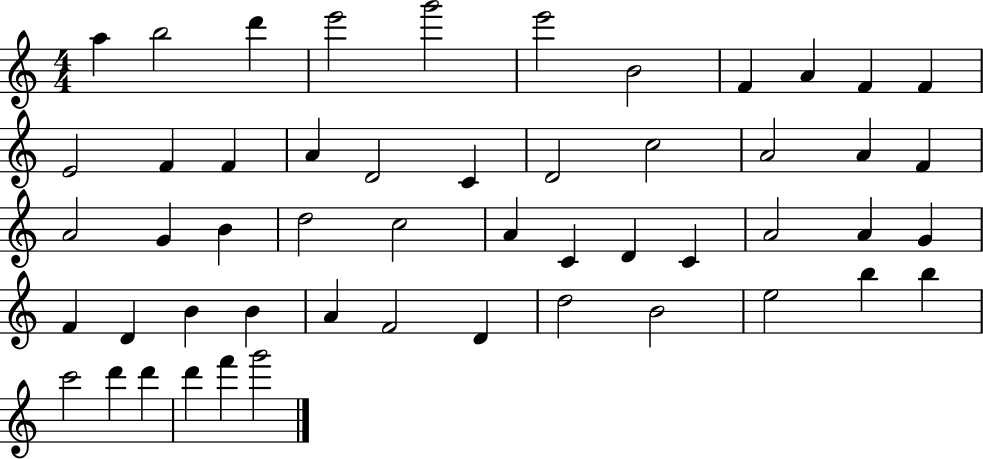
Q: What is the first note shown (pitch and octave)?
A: A5